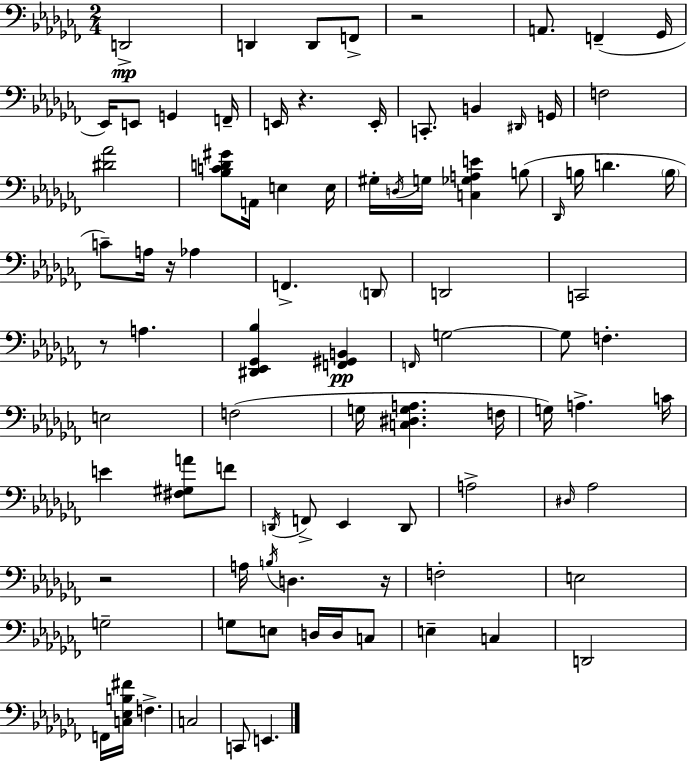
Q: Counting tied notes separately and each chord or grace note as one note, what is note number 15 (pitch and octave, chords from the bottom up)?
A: B2